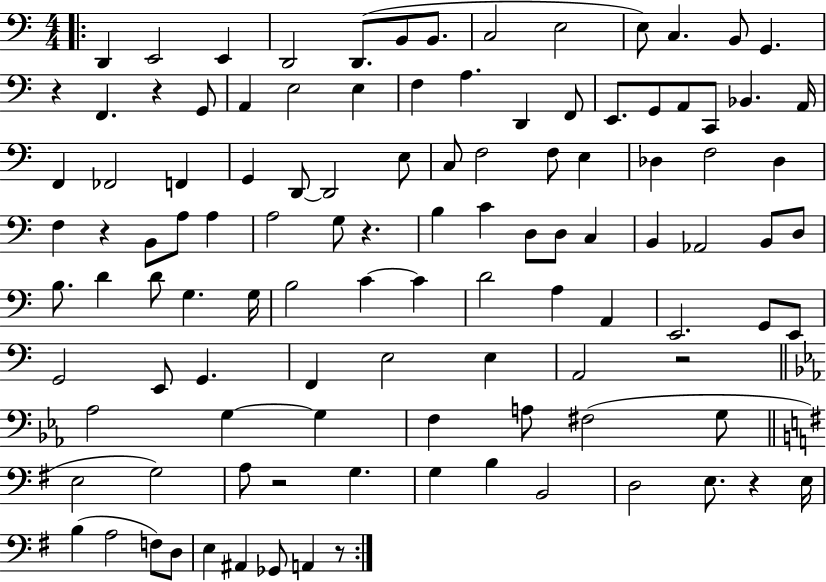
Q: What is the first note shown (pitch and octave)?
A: D2